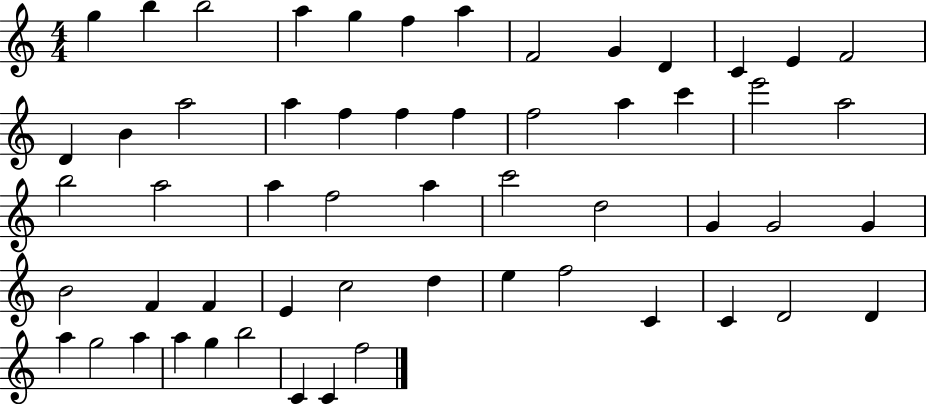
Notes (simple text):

G5/q B5/q B5/h A5/q G5/q F5/q A5/q F4/h G4/q D4/q C4/q E4/q F4/h D4/q B4/q A5/h A5/q F5/q F5/q F5/q F5/h A5/q C6/q E6/h A5/h B5/h A5/h A5/q F5/h A5/q C6/h D5/h G4/q G4/h G4/q B4/h F4/q F4/q E4/q C5/h D5/q E5/q F5/h C4/q C4/q D4/h D4/q A5/q G5/h A5/q A5/q G5/q B5/h C4/q C4/q F5/h